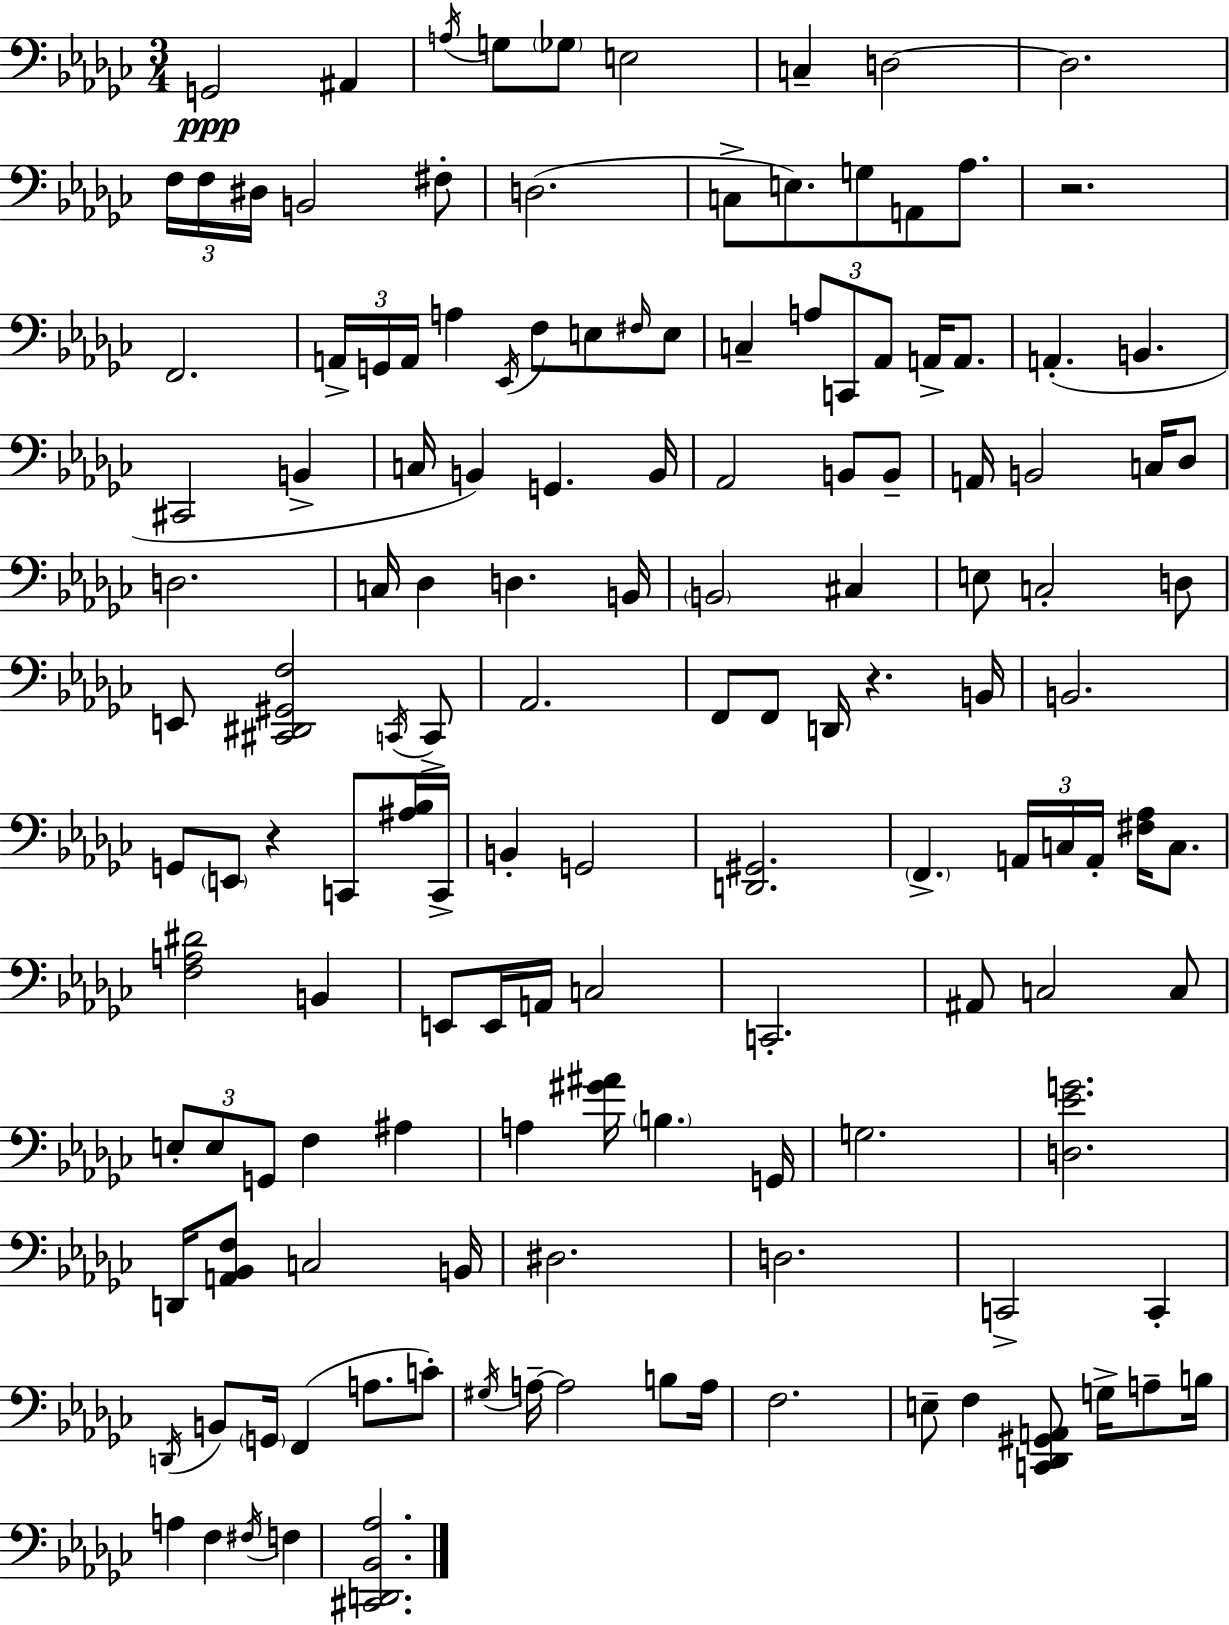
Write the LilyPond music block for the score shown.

{
  \clef bass
  \numericTimeSignature
  \time 3/4
  \key ees \minor
  g,2\ppp ais,4 | \acciaccatura { a16 } g8 \parenthesize ges8 e2 | c4-- d2~ | d2. | \break \tuplet 3/2 { f16 f16 dis16 } b,2 fis8-. | d2.( | c8-> e8.) g8 a,8 aes8. | r2. | \break f,2. | \tuplet 3/2 { a,16-> g,16 a,16 } a4 \acciaccatura { ees,16 } f8 e8 \grace { fis16 } e8 | c4-- \tuplet 3/2 { a8 c,8 aes,8 } a,16-> a,8. | a,4.-.( b,4. | \break cis,2 b,4-> | c16 b,4) g,4. b,16 | aes,2 b,8 b,8-- | a,16 b,2 c16 des8 | \break d2. | c16 des4 d4. b,16 | \parenthesize b,2 cis4 | e8 c2-. d8 | \break e,8 <cis, dis, gis, f>2 \acciaccatura { c,16 } c,8-> | aes,2. | f,8 f,8 d,16 r4. b,16 | b,2. | \break g,8 \parenthesize e,8 r4 c,8 <ais bes>16 c,16-> | b,4-. g,2 | <d, gis,>2. | \parenthesize f,4.-> \tuplet 3/2 { a,16 c16 a,16-. } <fis aes>16 c8. | \break <f a dis'>2 b,4 | e,8 e,16 a,16 c2 | c,2.-. | ais,8 c2 c8 | \break \tuplet 3/2 { e8-. e8 g,8 } f4 ais4 | a4 <gis' ais'>16 \parenthesize b4. g,16 | g2. | <d ees' g'>2. | \break d,16 <a, bes, f>8 c2 b,16 | dis2. | d2. | c,2-> c,4-. | \break \acciaccatura { d,16 } b,8 \parenthesize g,16 f,4( a8. c'8-.) | \acciaccatura { gis16 } a16--~ a2 b8 a16 | f2. | e8-- f4 <c, des, gis, a,>8 g16-> a8-- b16 | \break a4 f4 \acciaccatura { fis16 } f4 | <cis, d, bes, aes>2. | \bar "|."
}